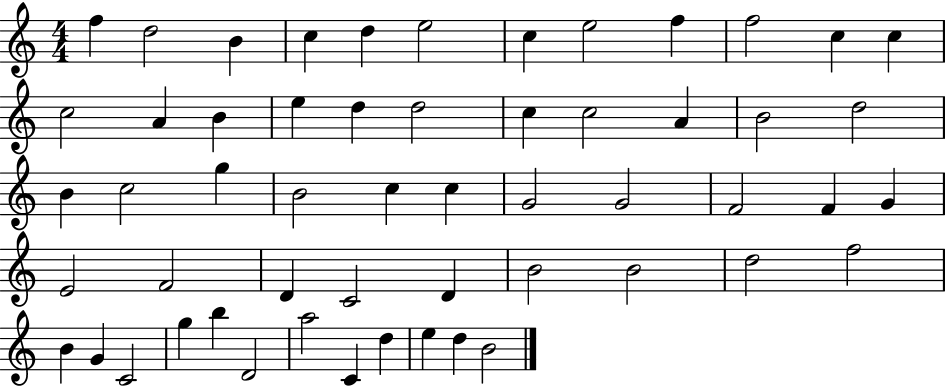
F5/q D5/h B4/q C5/q D5/q E5/h C5/q E5/h F5/q F5/h C5/q C5/q C5/h A4/q B4/q E5/q D5/q D5/h C5/q C5/h A4/q B4/h D5/h B4/q C5/h G5/q B4/h C5/q C5/q G4/h G4/h F4/h F4/q G4/q E4/h F4/h D4/q C4/h D4/q B4/h B4/h D5/h F5/h B4/q G4/q C4/h G5/q B5/q D4/h A5/h C4/q D5/q E5/q D5/q B4/h